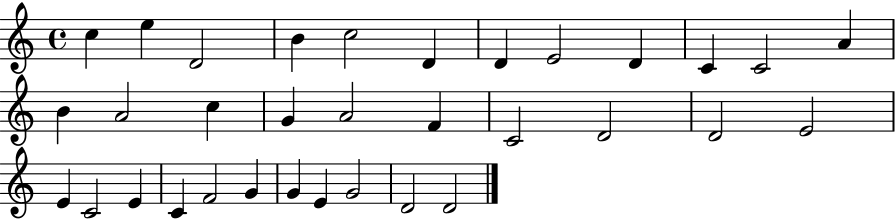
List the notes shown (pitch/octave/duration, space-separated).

C5/q E5/q D4/h B4/q C5/h D4/q D4/q E4/h D4/q C4/q C4/h A4/q B4/q A4/h C5/q G4/q A4/h F4/q C4/h D4/h D4/h E4/h E4/q C4/h E4/q C4/q F4/h G4/q G4/q E4/q G4/h D4/h D4/h